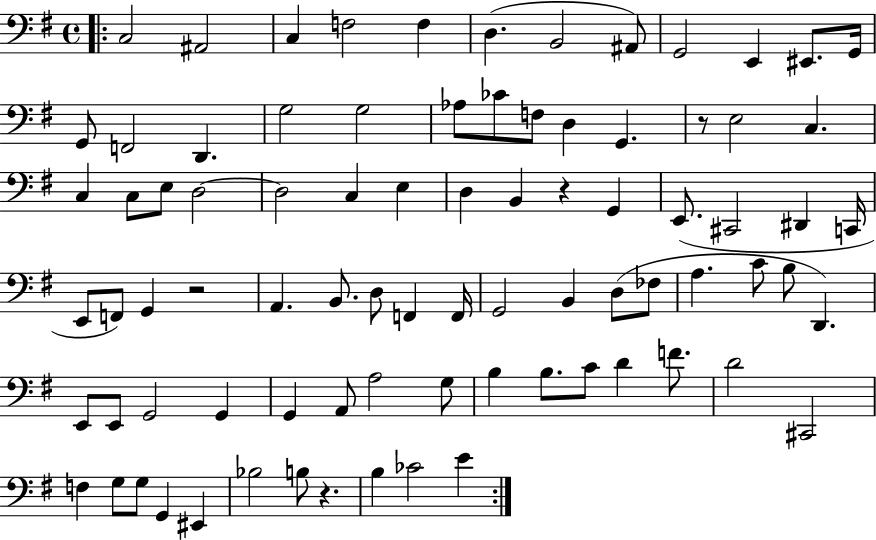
X:1
T:
M:C
L:1/8
K:G clef=bass
|: C,4 ^A,,4 | C,2 =F,4 =F,2 | (D,3 B,,4 ^A,,) | G,,4 E,,2 ^E,,3/2 G,,/2 |
G,, =F,,4 D,,3 | G,4 G,4 | _A, _C =F, D,2 G,,3 | z E,4 C,3 |
C,2 C, E, D,4- | D,4 C,2 E,2 | D,2 B,,2 z2 G,,2 | (E,,3/2 ^C,,4 ^D,,2 =C,,/2 |
E,, =F,,) G,,2 z4 | A,,3 B,,3/2 D, =F,,2 =F,,/2 | G,,4 B,,2 (D, _F, | A,3 C B, D,,3) |
E,, E,, G,,4 G,,2 | G,,2 A,, A,4 G, | B,2 B,3/2 C D2 =F3/2 | D4 ^C,,4 |
=F,2 G, G, G,,2 ^E,,2 | _B,4 =B, z3 | B,2 _C4 E2 :|